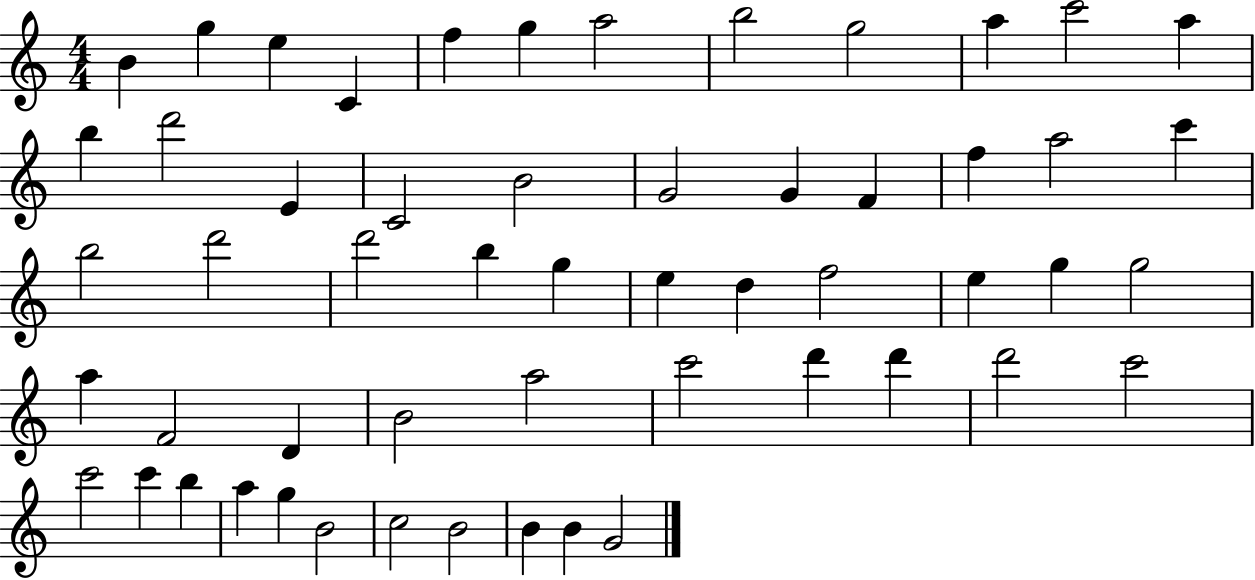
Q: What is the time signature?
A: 4/4